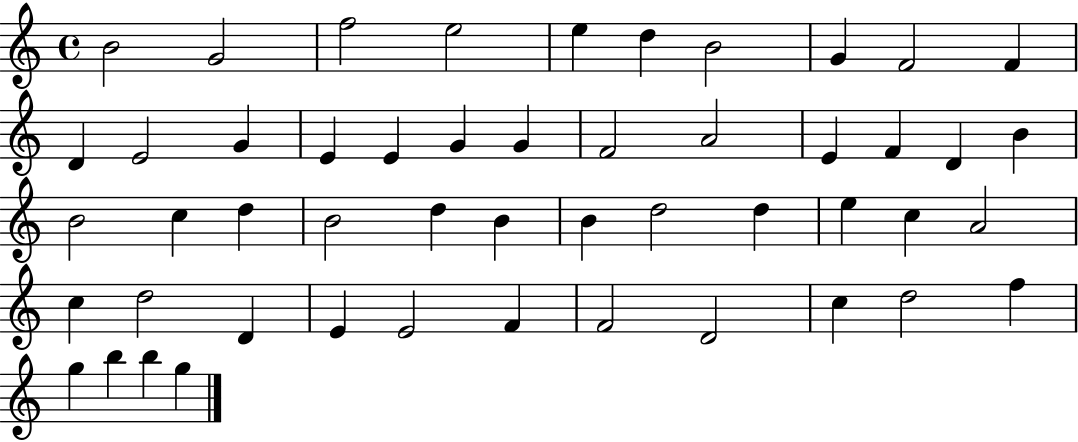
X:1
T:
M:C
L:1/8
K:C
B4 G4 | f4 e4 | e2 d2 B4 | G2 F4 F2 |
D2 E4 G2 | E2 E2 G2 G2 | F4 A4 | E2 F2 D2 B2 |
B4 c2 d2 | B4 d2 B2 | B2 d4 d2 | e2 c2 A4 |
c2 d4 D2 | E2 E4 F2 | F4 D4 | c2 d4 f2 |
g2 b2 b2 g2 |]